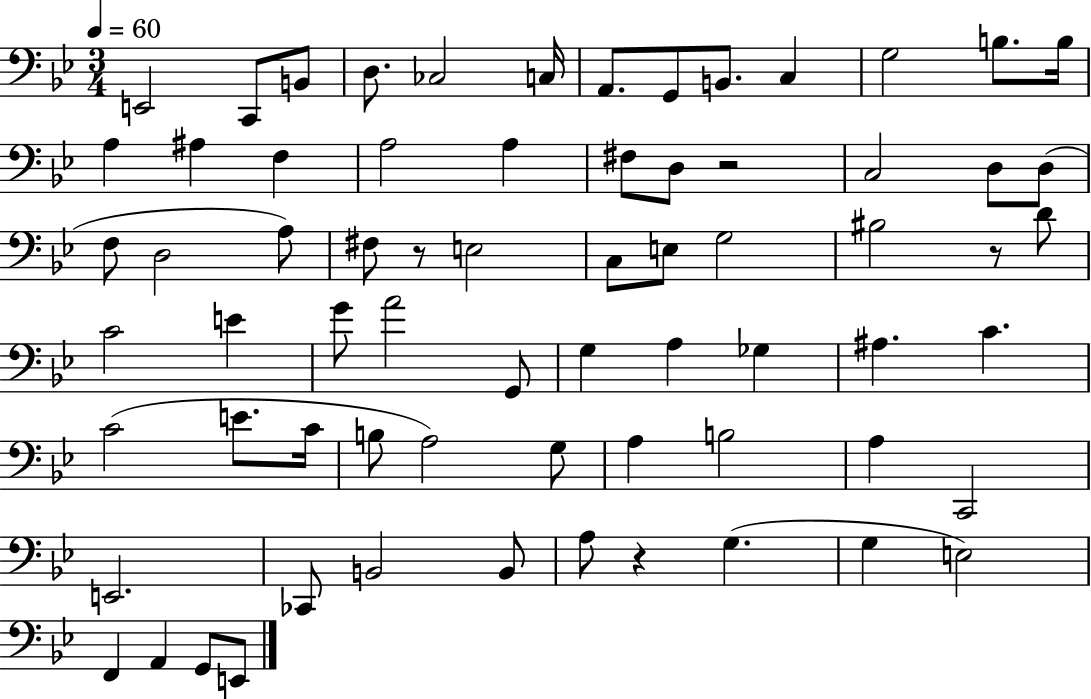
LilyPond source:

{
  \clef bass
  \numericTimeSignature
  \time 3/4
  \key bes \major
  \tempo 4 = 60
  e,2 c,8 b,8 | d8. ces2 c16 | a,8. g,8 b,8. c4 | g2 b8. b16 | \break a4 ais4 f4 | a2 a4 | fis8 d8 r2 | c2 d8 d8( | \break f8 d2 a8) | fis8 r8 e2 | c8 e8 g2 | bis2 r8 d'8 | \break c'2 e'4 | g'8 a'2 g,8 | g4 a4 ges4 | ais4. c'4. | \break c'2( e'8. c'16 | b8 a2) g8 | a4 b2 | a4 c,2 | \break e,2. | ces,8 b,2 b,8 | a8 r4 g4.( | g4 e2) | \break f,4 a,4 g,8 e,8 | \bar "|."
}